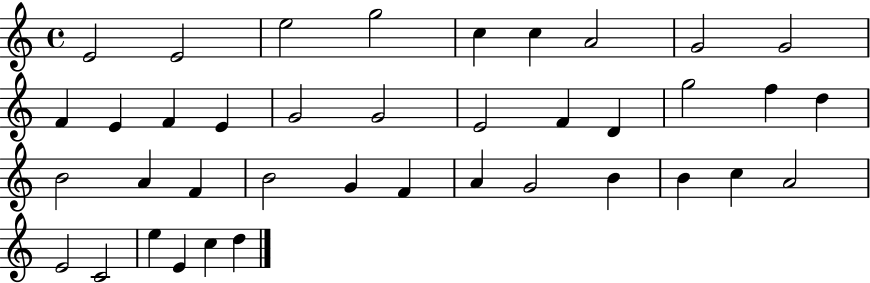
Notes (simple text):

E4/h E4/h E5/h G5/h C5/q C5/q A4/h G4/h G4/h F4/q E4/q F4/q E4/q G4/h G4/h E4/h F4/q D4/q G5/h F5/q D5/q B4/h A4/q F4/q B4/h G4/q F4/q A4/q G4/h B4/q B4/q C5/q A4/h E4/h C4/h E5/q E4/q C5/q D5/q